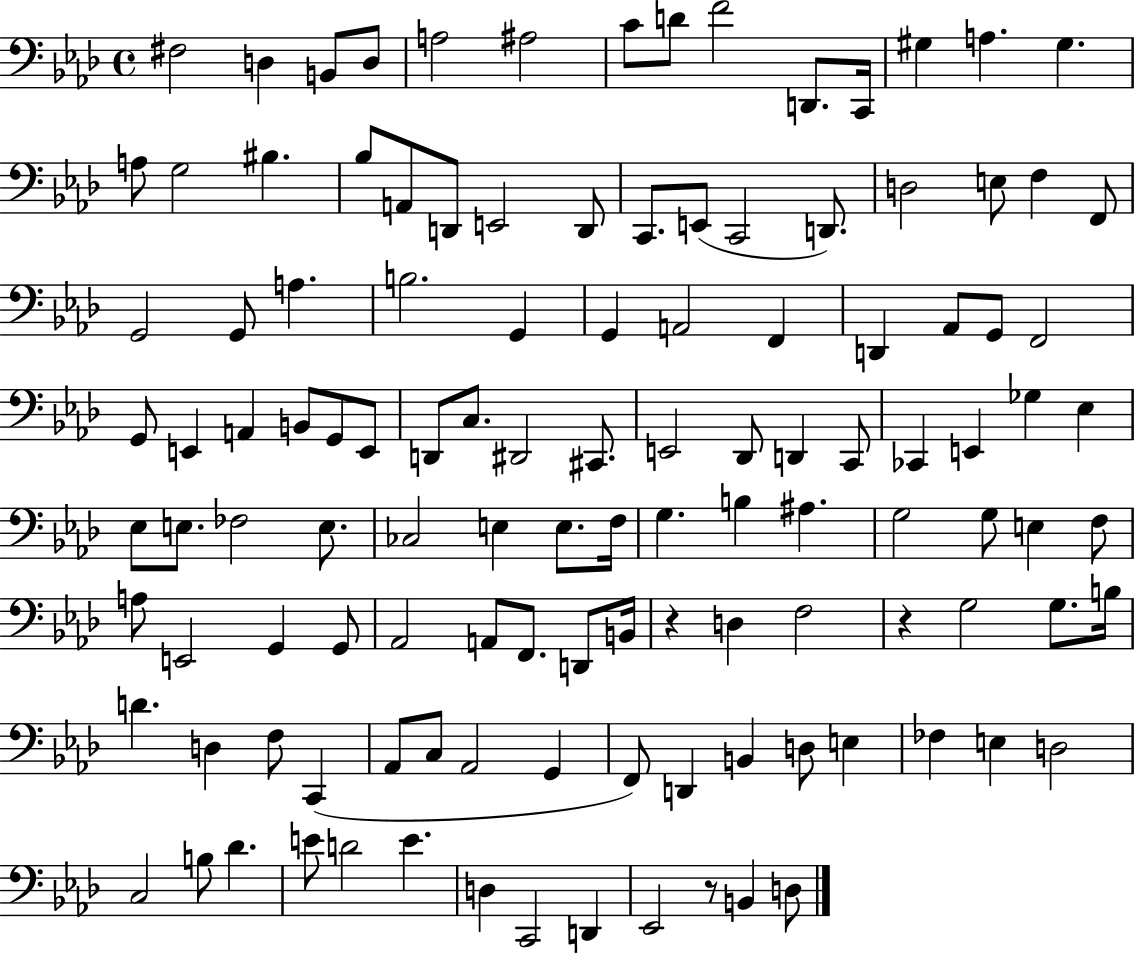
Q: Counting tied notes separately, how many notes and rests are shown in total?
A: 120